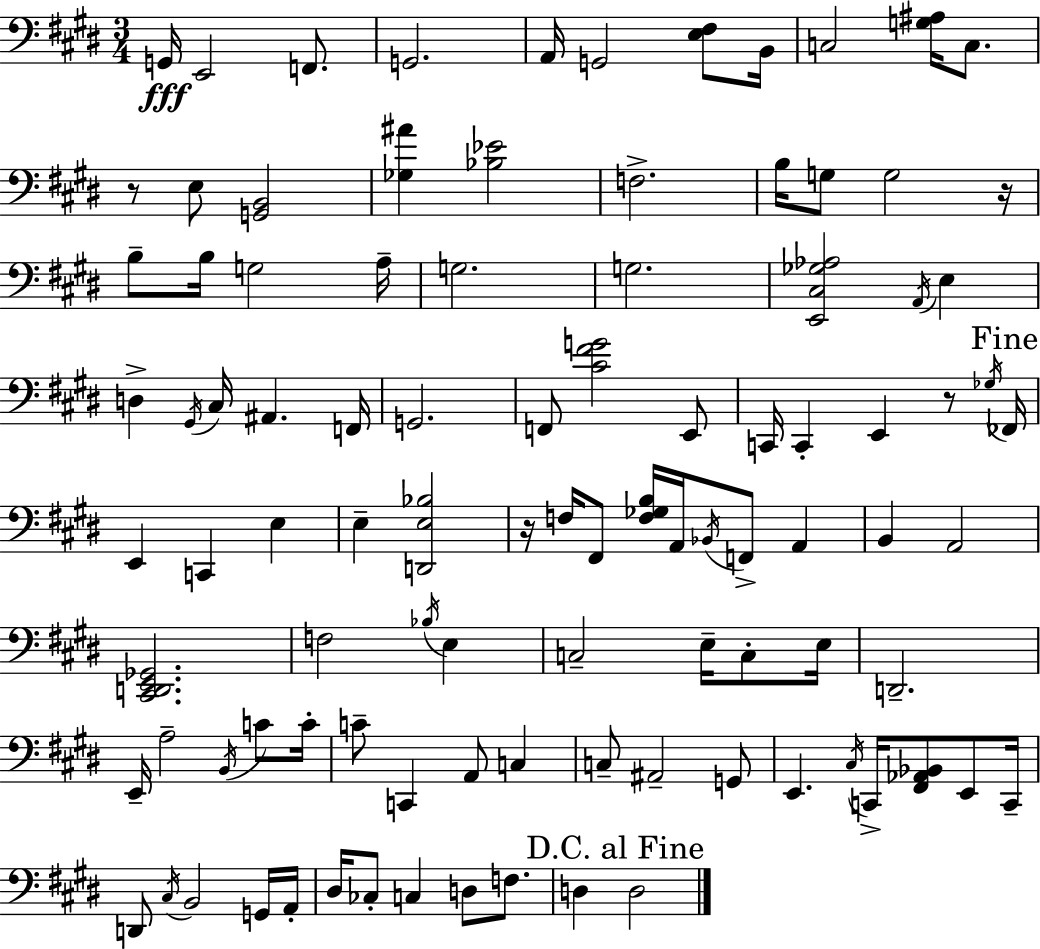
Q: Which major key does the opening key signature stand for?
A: E major